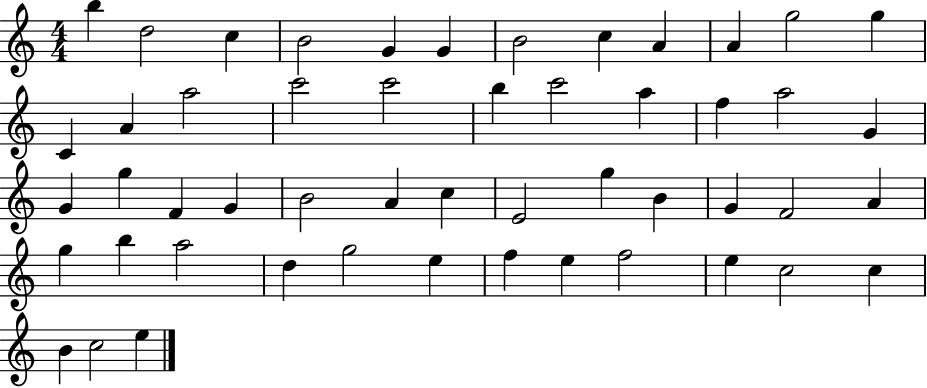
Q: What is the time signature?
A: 4/4